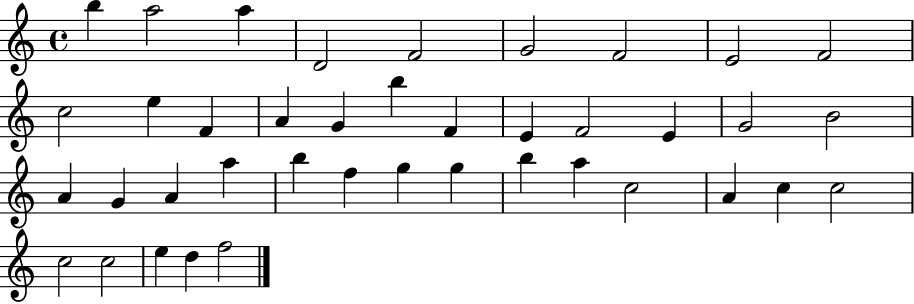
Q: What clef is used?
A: treble